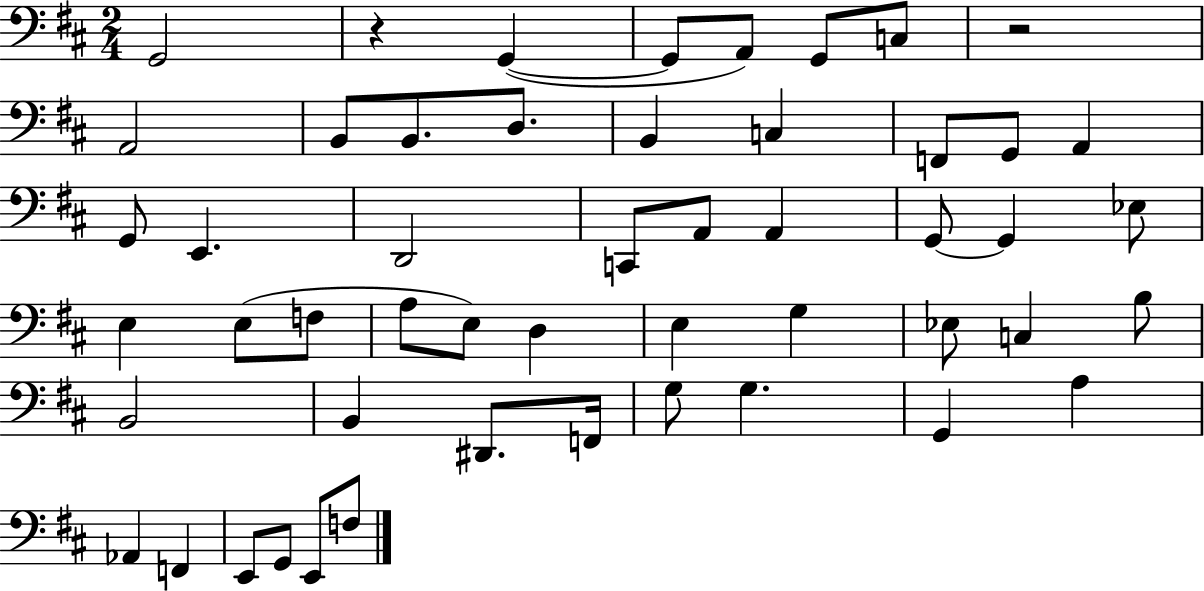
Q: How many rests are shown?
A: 2